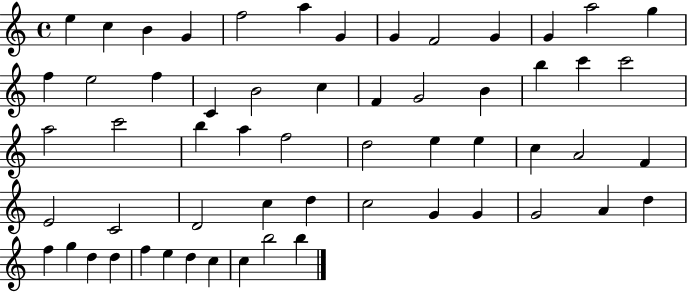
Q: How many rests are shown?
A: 0